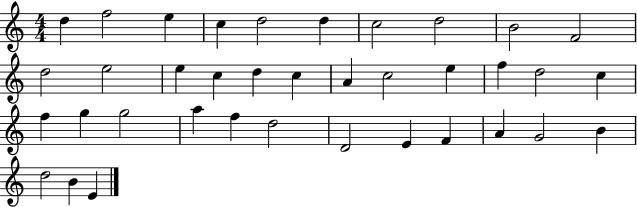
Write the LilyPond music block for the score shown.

{
  \clef treble
  \numericTimeSignature
  \time 4/4
  \key c \major
  d''4 f''2 e''4 | c''4 d''2 d''4 | c''2 d''2 | b'2 f'2 | \break d''2 e''2 | e''4 c''4 d''4 c''4 | a'4 c''2 e''4 | f''4 d''2 c''4 | \break f''4 g''4 g''2 | a''4 f''4 d''2 | d'2 e'4 f'4 | a'4 g'2 b'4 | \break d''2 b'4 e'4 | \bar "|."
}